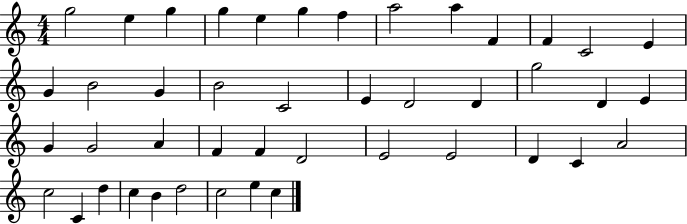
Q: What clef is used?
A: treble